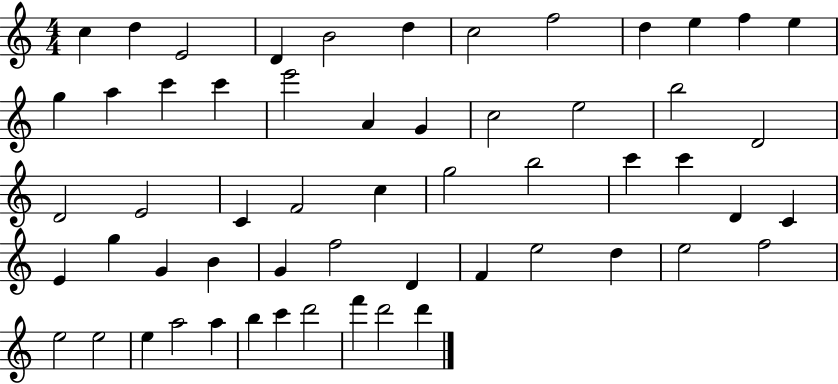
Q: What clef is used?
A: treble